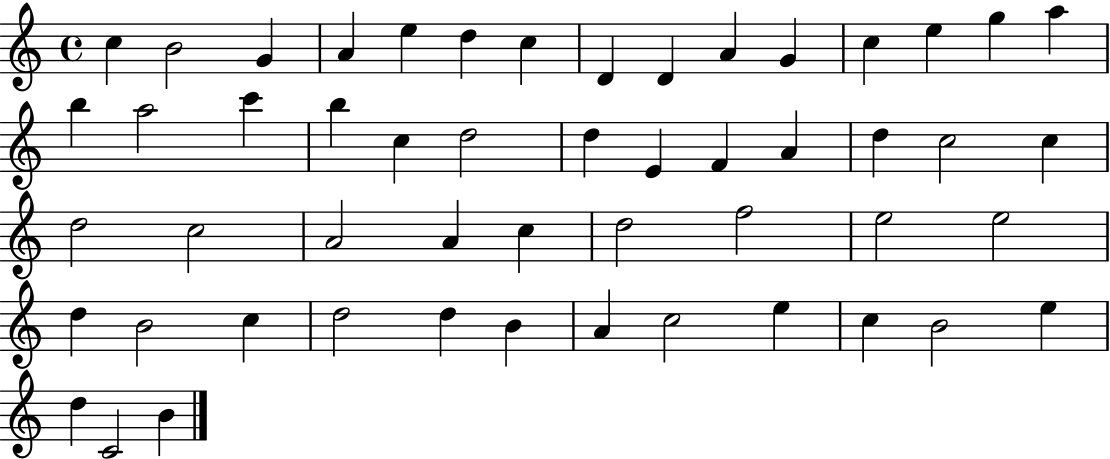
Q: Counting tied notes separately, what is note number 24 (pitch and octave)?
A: F4